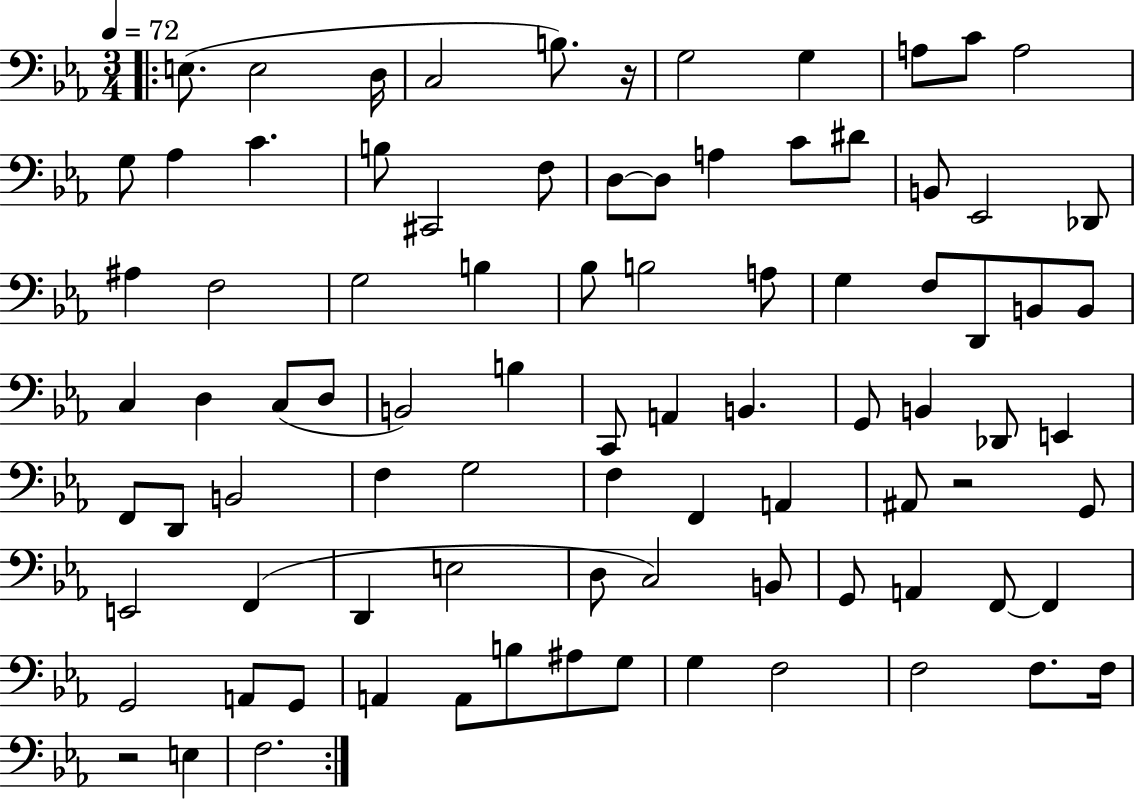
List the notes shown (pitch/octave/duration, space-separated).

E3/e. E3/h D3/s C3/h B3/e. R/s G3/h G3/q A3/e C4/e A3/h G3/e Ab3/q C4/q. B3/e C#2/h F3/e D3/e D3/e A3/q C4/e D#4/e B2/e Eb2/h Db2/e A#3/q F3/h G3/h B3/q Bb3/e B3/h A3/e G3/q F3/e D2/e B2/e B2/e C3/q D3/q C3/e D3/e B2/h B3/q C2/e A2/q B2/q. G2/e B2/q Db2/e E2/q F2/e D2/e B2/h F3/q G3/h F3/q F2/q A2/q A#2/e R/h G2/e E2/h F2/q D2/q E3/h D3/e C3/h B2/e G2/e A2/q F2/e F2/q G2/h A2/e G2/e A2/q A2/e B3/e A#3/e G3/e G3/q F3/h F3/h F3/e. F3/s R/h E3/q F3/h.